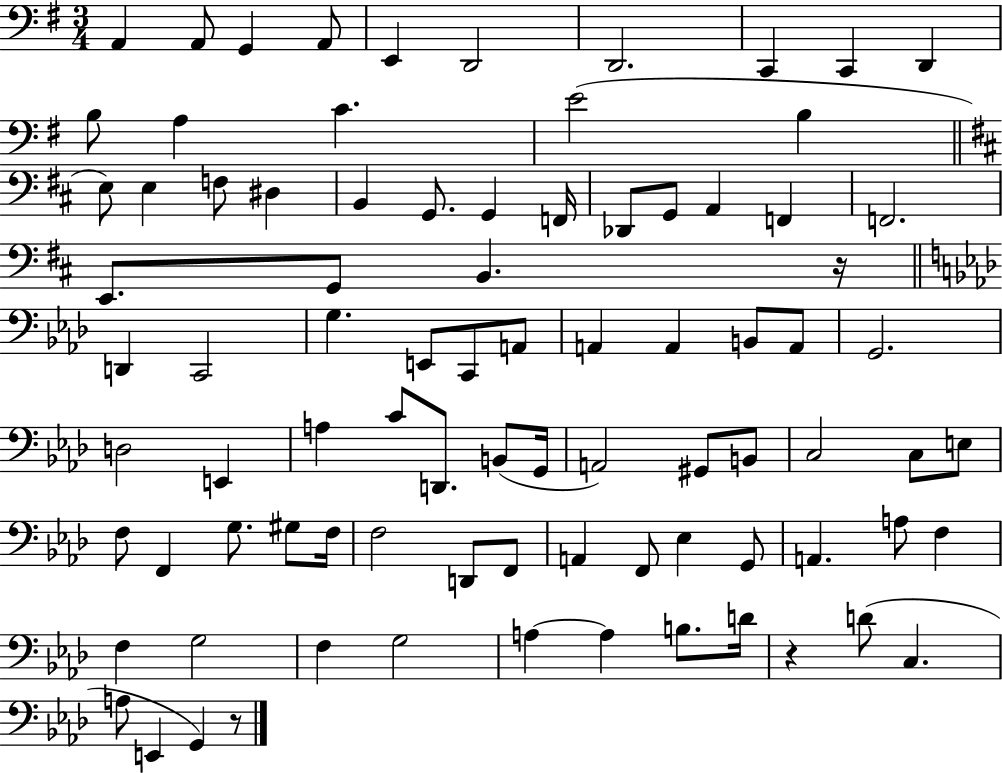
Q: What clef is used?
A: bass